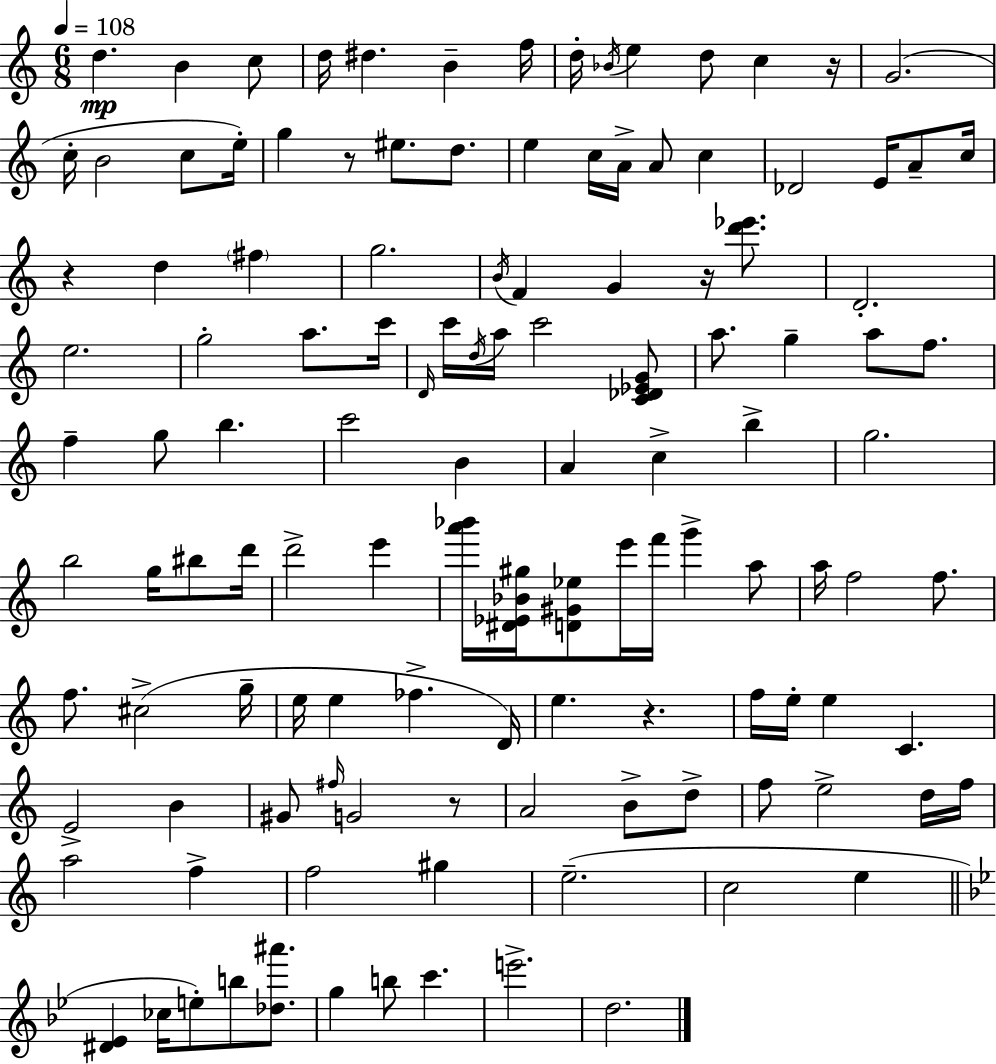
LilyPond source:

{
  \clef treble
  \numericTimeSignature
  \time 6/8
  \key c \major
  \tempo 4 = 108
  d''4.\mp b'4 c''8 | d''16 dis''4. b'4-- f''16 | d''16-. \acciaccatura { bes'16 } e''4 d''8 c''4 r16 | g'2.( | \break c''16-. b'2 c''8 e''16-.) | g''4 r8 eis''8. d''8. | e''4 c''16 a'16-> a'8 c''4 | des'2 e'16 a'8-- c''16 | \break r4 d''4 \parenthesize fis''4 | g''2. | \acciaccatura { b'16 } f'4 g'4 r16 <d''' ees'''>8. | d'2.-. | \break e''2. | g''2-. a''8. c'''16 | \grace { d'16 } c'''16 \acciaccatura { d''16 } a''16 c'''2 <c' des' ees' g'>8 | a''8. g''4-- a''8 f''8. | \break f''4-- g''8 b''4. | c'''2 b'4 | a'4 c''4-> b''4-> | g''2. | \break b''2 g''16 bis''8 d'''16 | d'''2-> e'''4 | <a''' bes'''>16 <dis' ees' bes' gis''>16 <d' gis' ees''>8 e'''16 f'''16 g'''4-> a''8 | a''16 f''2 f''8. | \break f''8. cis''2->( g''16-- | e''16 e''4 fes''4.-> d'16) | e''4. r4. | f''16 e''16-. e''4 c'4. | \break e'2-> b'4 | gis'8 \grace { fis''16 } g'2 r8 | a'2 b'8-> d''8-> | f''8 e''2-> d''16 f''16 | \break a''2 f''4-> | f''2 gis''4 | e''2.--( | c''2 e''4 | \break \bar "||" \break \key g \minor <dis' ees'>4 ces''16 e''8-.) b''8 <des'' ais'''>8. | g''4 b''8 c'''4. | e'''2.-> | d''2. | \break \bar "|."
}